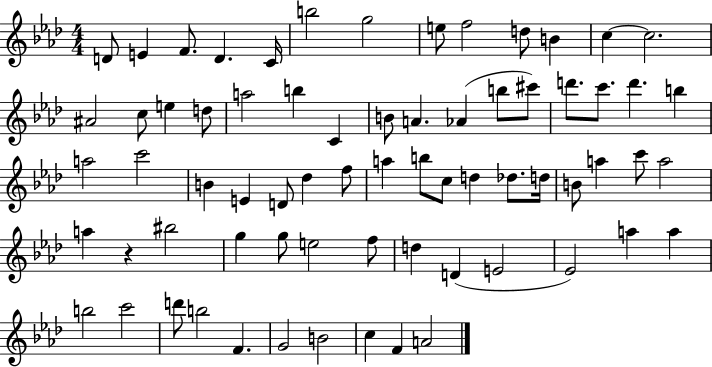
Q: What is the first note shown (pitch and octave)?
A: D4